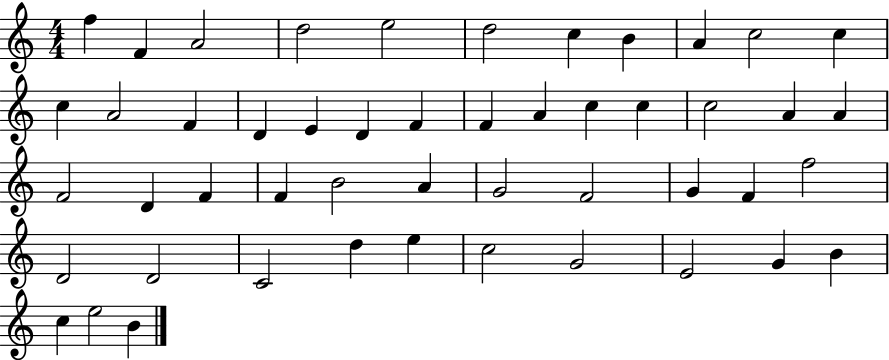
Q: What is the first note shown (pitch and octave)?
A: F5